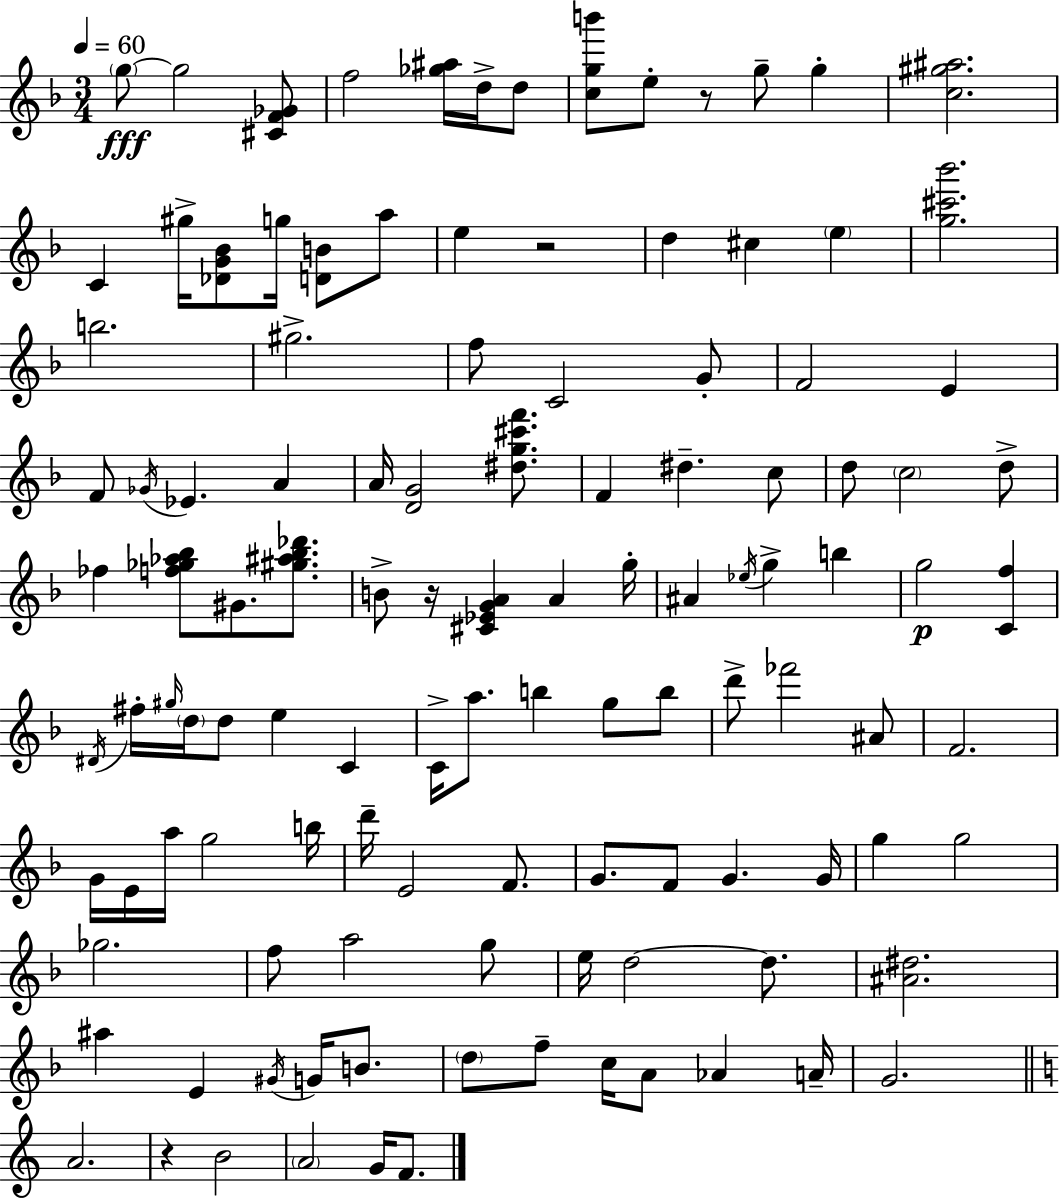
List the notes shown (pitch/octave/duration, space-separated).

G5/e G5/h [C#4,F4,Gb4]/e F5/h [Gb5,A#5]/s D5/s D5/e [C5,G5,B6]/e E5/e R/e G5/e G5/q [C5,G#5,A#5]/h. C4/q G#5/s [Db4,G4,Bb4]/e G5/s [D4,B4]/e A5/e E5/q R/h D5/q C#5/q E5/q [G5,C#6,Bb6]/h. B5/h. G#5/h. F5/e C4/h G4/e F4/h E4/q F4/e {Gb4/s} Eb4/q. A4/q A4/s [D4,G4]/h [D#5,G5,C#6,F6]/e. F4/q D#5/q. C5/e D5/e C5/h D5/e Fb5/q [F5,Gb5,Ab5,Bb5]/e G#4/e. [G#5,A#5,Bb5,Db6]/e. B4/e R/s [C#4,Eb4,G4,A4]/q A4/q G5/s A#4/q {Eb5/s} G5/q B5/q G5/h [C4,F5]/q {D#4/s} F#5/s {G#5/s} D5/s D5/e E5/q C4/q C4/s A5/e. B5/q G5/e B5/e D6/e Fb6/h A#4/e F4/h. G4/s E4/s A5/s G5/h B5/s D6/s E4/h F4/e. G4/e. F4/e G4/q. G4/s G5/q G5/h Gb5/h. F5/e A5/h G5/e E5/s D5/h D5/e. [A#4,D#5]/h. A#5/q E4/q {G#4/s} G4/s B4/e. D5/e F5/e C5/s A4/e Ab4/q A4/s G4/h. A4/h. R/q B4/h A4/h G4/s F4/e.